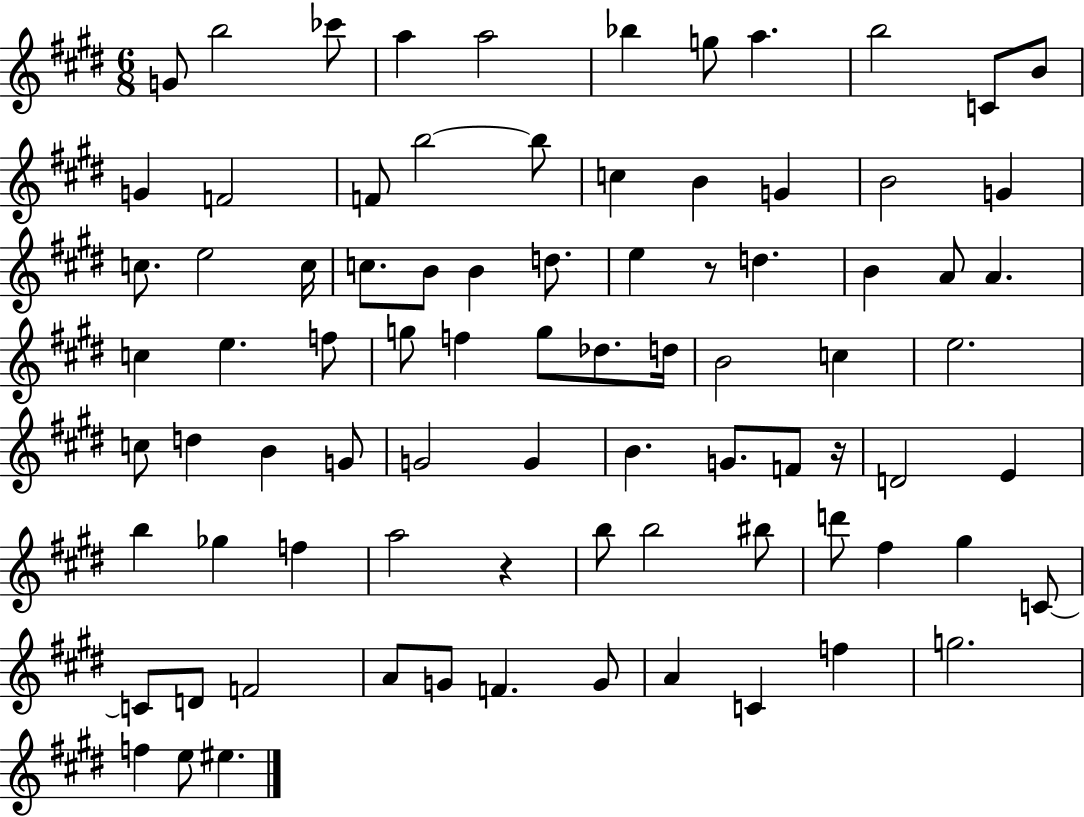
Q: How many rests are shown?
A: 3